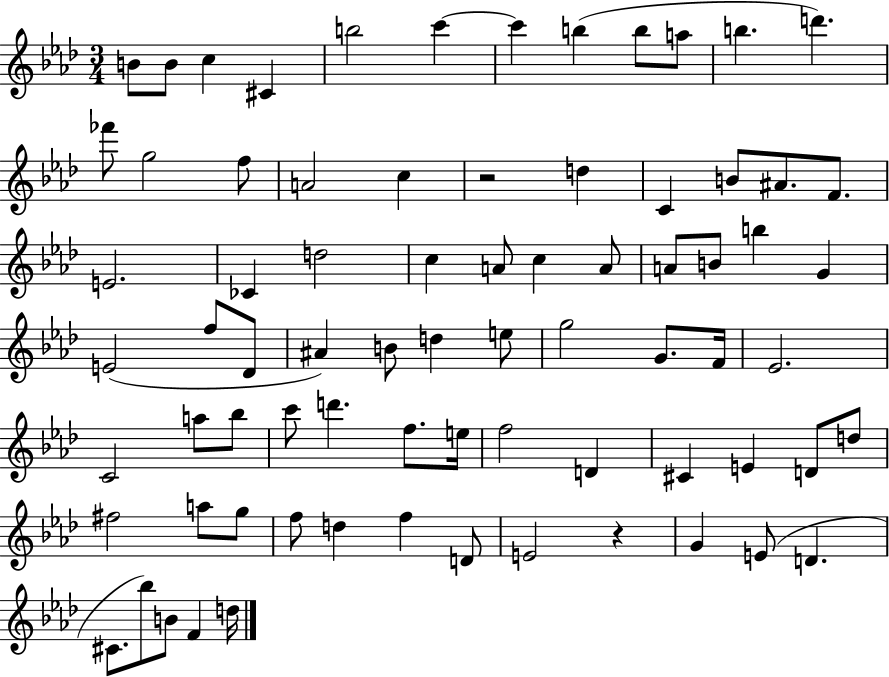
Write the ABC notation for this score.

X:1
T:
M:3/4
L:1/8
K:Ab
=B =B c2 ^C2 | =b4 c'2- | c'2 (=b2 =b =a | =b3 =d'3) |
_f' g4 =f | =A4 c2 | z4 =d2 | C2 =B ^A3/2 F3/2 |
=E6 | _C2 =d4 | c2 =A c2 =A | =A =B =b2 G2 |
(=E4 f D | ^A2) =B =d2 =e | g4 G3/2 F/2 | E6 |
C4 =a b | c' =d'3 f3/2 =e/2 | f4 =D2 | ^C2 =E2 =D =d |
^f4 =a g | f =d2 f2 =D | =E4 z2 | G2 (=E =D3 |
^C3/2 b) =B F2 =d/2 |]